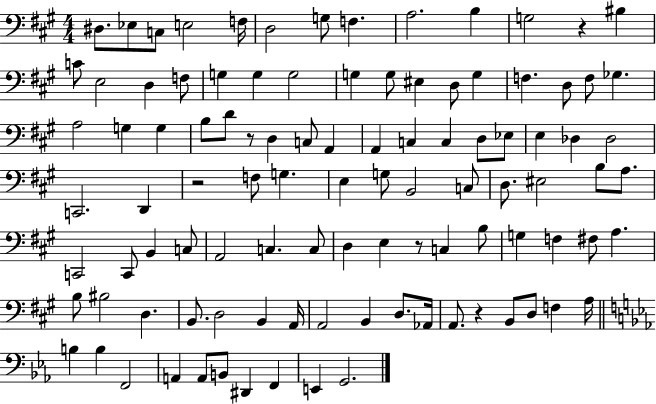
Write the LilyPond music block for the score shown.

{
  \clef bass
  \numericTimeSignature
  \time 4/4
  \key a \major
  dis8. ees8 c8 e2 f16 | d2 g8 f4. | a2. b4 | g2 r4 bis4 | \break c'8 e2 d4 f8 | g4 g4 g2 | g4 g8 eis4 d8 g4 | f4. d8 f8 ges4. | \break a2 g4 g4 | b8 d'8 r8 d4 c8 a,4 | a,4 c4 c4 d8 ees8 | e4 des4 des2 | \break c,2. d,4 | r2 f8 g4. | e4 g8 b,2 c8 | d8. eis2 b8 a8. | \break c,2 c,8 b,4 c8 | a,2 c4. c8 | d4 e4 r8 c4 b8 | g4 f4 fis8 a4. | \break b8 bis2 d4. | b,8. d2 b,4 a,16 | a,2 b,4 d8. aes,16 | a,8. r4 b,8 d8 f4 a16 | \break \bar "||" \break \key c \minor b4 b4 f,2 | a,4 a,8 b,8 dis,4 f,4 | e,4 g,2. | \bar "|."
}